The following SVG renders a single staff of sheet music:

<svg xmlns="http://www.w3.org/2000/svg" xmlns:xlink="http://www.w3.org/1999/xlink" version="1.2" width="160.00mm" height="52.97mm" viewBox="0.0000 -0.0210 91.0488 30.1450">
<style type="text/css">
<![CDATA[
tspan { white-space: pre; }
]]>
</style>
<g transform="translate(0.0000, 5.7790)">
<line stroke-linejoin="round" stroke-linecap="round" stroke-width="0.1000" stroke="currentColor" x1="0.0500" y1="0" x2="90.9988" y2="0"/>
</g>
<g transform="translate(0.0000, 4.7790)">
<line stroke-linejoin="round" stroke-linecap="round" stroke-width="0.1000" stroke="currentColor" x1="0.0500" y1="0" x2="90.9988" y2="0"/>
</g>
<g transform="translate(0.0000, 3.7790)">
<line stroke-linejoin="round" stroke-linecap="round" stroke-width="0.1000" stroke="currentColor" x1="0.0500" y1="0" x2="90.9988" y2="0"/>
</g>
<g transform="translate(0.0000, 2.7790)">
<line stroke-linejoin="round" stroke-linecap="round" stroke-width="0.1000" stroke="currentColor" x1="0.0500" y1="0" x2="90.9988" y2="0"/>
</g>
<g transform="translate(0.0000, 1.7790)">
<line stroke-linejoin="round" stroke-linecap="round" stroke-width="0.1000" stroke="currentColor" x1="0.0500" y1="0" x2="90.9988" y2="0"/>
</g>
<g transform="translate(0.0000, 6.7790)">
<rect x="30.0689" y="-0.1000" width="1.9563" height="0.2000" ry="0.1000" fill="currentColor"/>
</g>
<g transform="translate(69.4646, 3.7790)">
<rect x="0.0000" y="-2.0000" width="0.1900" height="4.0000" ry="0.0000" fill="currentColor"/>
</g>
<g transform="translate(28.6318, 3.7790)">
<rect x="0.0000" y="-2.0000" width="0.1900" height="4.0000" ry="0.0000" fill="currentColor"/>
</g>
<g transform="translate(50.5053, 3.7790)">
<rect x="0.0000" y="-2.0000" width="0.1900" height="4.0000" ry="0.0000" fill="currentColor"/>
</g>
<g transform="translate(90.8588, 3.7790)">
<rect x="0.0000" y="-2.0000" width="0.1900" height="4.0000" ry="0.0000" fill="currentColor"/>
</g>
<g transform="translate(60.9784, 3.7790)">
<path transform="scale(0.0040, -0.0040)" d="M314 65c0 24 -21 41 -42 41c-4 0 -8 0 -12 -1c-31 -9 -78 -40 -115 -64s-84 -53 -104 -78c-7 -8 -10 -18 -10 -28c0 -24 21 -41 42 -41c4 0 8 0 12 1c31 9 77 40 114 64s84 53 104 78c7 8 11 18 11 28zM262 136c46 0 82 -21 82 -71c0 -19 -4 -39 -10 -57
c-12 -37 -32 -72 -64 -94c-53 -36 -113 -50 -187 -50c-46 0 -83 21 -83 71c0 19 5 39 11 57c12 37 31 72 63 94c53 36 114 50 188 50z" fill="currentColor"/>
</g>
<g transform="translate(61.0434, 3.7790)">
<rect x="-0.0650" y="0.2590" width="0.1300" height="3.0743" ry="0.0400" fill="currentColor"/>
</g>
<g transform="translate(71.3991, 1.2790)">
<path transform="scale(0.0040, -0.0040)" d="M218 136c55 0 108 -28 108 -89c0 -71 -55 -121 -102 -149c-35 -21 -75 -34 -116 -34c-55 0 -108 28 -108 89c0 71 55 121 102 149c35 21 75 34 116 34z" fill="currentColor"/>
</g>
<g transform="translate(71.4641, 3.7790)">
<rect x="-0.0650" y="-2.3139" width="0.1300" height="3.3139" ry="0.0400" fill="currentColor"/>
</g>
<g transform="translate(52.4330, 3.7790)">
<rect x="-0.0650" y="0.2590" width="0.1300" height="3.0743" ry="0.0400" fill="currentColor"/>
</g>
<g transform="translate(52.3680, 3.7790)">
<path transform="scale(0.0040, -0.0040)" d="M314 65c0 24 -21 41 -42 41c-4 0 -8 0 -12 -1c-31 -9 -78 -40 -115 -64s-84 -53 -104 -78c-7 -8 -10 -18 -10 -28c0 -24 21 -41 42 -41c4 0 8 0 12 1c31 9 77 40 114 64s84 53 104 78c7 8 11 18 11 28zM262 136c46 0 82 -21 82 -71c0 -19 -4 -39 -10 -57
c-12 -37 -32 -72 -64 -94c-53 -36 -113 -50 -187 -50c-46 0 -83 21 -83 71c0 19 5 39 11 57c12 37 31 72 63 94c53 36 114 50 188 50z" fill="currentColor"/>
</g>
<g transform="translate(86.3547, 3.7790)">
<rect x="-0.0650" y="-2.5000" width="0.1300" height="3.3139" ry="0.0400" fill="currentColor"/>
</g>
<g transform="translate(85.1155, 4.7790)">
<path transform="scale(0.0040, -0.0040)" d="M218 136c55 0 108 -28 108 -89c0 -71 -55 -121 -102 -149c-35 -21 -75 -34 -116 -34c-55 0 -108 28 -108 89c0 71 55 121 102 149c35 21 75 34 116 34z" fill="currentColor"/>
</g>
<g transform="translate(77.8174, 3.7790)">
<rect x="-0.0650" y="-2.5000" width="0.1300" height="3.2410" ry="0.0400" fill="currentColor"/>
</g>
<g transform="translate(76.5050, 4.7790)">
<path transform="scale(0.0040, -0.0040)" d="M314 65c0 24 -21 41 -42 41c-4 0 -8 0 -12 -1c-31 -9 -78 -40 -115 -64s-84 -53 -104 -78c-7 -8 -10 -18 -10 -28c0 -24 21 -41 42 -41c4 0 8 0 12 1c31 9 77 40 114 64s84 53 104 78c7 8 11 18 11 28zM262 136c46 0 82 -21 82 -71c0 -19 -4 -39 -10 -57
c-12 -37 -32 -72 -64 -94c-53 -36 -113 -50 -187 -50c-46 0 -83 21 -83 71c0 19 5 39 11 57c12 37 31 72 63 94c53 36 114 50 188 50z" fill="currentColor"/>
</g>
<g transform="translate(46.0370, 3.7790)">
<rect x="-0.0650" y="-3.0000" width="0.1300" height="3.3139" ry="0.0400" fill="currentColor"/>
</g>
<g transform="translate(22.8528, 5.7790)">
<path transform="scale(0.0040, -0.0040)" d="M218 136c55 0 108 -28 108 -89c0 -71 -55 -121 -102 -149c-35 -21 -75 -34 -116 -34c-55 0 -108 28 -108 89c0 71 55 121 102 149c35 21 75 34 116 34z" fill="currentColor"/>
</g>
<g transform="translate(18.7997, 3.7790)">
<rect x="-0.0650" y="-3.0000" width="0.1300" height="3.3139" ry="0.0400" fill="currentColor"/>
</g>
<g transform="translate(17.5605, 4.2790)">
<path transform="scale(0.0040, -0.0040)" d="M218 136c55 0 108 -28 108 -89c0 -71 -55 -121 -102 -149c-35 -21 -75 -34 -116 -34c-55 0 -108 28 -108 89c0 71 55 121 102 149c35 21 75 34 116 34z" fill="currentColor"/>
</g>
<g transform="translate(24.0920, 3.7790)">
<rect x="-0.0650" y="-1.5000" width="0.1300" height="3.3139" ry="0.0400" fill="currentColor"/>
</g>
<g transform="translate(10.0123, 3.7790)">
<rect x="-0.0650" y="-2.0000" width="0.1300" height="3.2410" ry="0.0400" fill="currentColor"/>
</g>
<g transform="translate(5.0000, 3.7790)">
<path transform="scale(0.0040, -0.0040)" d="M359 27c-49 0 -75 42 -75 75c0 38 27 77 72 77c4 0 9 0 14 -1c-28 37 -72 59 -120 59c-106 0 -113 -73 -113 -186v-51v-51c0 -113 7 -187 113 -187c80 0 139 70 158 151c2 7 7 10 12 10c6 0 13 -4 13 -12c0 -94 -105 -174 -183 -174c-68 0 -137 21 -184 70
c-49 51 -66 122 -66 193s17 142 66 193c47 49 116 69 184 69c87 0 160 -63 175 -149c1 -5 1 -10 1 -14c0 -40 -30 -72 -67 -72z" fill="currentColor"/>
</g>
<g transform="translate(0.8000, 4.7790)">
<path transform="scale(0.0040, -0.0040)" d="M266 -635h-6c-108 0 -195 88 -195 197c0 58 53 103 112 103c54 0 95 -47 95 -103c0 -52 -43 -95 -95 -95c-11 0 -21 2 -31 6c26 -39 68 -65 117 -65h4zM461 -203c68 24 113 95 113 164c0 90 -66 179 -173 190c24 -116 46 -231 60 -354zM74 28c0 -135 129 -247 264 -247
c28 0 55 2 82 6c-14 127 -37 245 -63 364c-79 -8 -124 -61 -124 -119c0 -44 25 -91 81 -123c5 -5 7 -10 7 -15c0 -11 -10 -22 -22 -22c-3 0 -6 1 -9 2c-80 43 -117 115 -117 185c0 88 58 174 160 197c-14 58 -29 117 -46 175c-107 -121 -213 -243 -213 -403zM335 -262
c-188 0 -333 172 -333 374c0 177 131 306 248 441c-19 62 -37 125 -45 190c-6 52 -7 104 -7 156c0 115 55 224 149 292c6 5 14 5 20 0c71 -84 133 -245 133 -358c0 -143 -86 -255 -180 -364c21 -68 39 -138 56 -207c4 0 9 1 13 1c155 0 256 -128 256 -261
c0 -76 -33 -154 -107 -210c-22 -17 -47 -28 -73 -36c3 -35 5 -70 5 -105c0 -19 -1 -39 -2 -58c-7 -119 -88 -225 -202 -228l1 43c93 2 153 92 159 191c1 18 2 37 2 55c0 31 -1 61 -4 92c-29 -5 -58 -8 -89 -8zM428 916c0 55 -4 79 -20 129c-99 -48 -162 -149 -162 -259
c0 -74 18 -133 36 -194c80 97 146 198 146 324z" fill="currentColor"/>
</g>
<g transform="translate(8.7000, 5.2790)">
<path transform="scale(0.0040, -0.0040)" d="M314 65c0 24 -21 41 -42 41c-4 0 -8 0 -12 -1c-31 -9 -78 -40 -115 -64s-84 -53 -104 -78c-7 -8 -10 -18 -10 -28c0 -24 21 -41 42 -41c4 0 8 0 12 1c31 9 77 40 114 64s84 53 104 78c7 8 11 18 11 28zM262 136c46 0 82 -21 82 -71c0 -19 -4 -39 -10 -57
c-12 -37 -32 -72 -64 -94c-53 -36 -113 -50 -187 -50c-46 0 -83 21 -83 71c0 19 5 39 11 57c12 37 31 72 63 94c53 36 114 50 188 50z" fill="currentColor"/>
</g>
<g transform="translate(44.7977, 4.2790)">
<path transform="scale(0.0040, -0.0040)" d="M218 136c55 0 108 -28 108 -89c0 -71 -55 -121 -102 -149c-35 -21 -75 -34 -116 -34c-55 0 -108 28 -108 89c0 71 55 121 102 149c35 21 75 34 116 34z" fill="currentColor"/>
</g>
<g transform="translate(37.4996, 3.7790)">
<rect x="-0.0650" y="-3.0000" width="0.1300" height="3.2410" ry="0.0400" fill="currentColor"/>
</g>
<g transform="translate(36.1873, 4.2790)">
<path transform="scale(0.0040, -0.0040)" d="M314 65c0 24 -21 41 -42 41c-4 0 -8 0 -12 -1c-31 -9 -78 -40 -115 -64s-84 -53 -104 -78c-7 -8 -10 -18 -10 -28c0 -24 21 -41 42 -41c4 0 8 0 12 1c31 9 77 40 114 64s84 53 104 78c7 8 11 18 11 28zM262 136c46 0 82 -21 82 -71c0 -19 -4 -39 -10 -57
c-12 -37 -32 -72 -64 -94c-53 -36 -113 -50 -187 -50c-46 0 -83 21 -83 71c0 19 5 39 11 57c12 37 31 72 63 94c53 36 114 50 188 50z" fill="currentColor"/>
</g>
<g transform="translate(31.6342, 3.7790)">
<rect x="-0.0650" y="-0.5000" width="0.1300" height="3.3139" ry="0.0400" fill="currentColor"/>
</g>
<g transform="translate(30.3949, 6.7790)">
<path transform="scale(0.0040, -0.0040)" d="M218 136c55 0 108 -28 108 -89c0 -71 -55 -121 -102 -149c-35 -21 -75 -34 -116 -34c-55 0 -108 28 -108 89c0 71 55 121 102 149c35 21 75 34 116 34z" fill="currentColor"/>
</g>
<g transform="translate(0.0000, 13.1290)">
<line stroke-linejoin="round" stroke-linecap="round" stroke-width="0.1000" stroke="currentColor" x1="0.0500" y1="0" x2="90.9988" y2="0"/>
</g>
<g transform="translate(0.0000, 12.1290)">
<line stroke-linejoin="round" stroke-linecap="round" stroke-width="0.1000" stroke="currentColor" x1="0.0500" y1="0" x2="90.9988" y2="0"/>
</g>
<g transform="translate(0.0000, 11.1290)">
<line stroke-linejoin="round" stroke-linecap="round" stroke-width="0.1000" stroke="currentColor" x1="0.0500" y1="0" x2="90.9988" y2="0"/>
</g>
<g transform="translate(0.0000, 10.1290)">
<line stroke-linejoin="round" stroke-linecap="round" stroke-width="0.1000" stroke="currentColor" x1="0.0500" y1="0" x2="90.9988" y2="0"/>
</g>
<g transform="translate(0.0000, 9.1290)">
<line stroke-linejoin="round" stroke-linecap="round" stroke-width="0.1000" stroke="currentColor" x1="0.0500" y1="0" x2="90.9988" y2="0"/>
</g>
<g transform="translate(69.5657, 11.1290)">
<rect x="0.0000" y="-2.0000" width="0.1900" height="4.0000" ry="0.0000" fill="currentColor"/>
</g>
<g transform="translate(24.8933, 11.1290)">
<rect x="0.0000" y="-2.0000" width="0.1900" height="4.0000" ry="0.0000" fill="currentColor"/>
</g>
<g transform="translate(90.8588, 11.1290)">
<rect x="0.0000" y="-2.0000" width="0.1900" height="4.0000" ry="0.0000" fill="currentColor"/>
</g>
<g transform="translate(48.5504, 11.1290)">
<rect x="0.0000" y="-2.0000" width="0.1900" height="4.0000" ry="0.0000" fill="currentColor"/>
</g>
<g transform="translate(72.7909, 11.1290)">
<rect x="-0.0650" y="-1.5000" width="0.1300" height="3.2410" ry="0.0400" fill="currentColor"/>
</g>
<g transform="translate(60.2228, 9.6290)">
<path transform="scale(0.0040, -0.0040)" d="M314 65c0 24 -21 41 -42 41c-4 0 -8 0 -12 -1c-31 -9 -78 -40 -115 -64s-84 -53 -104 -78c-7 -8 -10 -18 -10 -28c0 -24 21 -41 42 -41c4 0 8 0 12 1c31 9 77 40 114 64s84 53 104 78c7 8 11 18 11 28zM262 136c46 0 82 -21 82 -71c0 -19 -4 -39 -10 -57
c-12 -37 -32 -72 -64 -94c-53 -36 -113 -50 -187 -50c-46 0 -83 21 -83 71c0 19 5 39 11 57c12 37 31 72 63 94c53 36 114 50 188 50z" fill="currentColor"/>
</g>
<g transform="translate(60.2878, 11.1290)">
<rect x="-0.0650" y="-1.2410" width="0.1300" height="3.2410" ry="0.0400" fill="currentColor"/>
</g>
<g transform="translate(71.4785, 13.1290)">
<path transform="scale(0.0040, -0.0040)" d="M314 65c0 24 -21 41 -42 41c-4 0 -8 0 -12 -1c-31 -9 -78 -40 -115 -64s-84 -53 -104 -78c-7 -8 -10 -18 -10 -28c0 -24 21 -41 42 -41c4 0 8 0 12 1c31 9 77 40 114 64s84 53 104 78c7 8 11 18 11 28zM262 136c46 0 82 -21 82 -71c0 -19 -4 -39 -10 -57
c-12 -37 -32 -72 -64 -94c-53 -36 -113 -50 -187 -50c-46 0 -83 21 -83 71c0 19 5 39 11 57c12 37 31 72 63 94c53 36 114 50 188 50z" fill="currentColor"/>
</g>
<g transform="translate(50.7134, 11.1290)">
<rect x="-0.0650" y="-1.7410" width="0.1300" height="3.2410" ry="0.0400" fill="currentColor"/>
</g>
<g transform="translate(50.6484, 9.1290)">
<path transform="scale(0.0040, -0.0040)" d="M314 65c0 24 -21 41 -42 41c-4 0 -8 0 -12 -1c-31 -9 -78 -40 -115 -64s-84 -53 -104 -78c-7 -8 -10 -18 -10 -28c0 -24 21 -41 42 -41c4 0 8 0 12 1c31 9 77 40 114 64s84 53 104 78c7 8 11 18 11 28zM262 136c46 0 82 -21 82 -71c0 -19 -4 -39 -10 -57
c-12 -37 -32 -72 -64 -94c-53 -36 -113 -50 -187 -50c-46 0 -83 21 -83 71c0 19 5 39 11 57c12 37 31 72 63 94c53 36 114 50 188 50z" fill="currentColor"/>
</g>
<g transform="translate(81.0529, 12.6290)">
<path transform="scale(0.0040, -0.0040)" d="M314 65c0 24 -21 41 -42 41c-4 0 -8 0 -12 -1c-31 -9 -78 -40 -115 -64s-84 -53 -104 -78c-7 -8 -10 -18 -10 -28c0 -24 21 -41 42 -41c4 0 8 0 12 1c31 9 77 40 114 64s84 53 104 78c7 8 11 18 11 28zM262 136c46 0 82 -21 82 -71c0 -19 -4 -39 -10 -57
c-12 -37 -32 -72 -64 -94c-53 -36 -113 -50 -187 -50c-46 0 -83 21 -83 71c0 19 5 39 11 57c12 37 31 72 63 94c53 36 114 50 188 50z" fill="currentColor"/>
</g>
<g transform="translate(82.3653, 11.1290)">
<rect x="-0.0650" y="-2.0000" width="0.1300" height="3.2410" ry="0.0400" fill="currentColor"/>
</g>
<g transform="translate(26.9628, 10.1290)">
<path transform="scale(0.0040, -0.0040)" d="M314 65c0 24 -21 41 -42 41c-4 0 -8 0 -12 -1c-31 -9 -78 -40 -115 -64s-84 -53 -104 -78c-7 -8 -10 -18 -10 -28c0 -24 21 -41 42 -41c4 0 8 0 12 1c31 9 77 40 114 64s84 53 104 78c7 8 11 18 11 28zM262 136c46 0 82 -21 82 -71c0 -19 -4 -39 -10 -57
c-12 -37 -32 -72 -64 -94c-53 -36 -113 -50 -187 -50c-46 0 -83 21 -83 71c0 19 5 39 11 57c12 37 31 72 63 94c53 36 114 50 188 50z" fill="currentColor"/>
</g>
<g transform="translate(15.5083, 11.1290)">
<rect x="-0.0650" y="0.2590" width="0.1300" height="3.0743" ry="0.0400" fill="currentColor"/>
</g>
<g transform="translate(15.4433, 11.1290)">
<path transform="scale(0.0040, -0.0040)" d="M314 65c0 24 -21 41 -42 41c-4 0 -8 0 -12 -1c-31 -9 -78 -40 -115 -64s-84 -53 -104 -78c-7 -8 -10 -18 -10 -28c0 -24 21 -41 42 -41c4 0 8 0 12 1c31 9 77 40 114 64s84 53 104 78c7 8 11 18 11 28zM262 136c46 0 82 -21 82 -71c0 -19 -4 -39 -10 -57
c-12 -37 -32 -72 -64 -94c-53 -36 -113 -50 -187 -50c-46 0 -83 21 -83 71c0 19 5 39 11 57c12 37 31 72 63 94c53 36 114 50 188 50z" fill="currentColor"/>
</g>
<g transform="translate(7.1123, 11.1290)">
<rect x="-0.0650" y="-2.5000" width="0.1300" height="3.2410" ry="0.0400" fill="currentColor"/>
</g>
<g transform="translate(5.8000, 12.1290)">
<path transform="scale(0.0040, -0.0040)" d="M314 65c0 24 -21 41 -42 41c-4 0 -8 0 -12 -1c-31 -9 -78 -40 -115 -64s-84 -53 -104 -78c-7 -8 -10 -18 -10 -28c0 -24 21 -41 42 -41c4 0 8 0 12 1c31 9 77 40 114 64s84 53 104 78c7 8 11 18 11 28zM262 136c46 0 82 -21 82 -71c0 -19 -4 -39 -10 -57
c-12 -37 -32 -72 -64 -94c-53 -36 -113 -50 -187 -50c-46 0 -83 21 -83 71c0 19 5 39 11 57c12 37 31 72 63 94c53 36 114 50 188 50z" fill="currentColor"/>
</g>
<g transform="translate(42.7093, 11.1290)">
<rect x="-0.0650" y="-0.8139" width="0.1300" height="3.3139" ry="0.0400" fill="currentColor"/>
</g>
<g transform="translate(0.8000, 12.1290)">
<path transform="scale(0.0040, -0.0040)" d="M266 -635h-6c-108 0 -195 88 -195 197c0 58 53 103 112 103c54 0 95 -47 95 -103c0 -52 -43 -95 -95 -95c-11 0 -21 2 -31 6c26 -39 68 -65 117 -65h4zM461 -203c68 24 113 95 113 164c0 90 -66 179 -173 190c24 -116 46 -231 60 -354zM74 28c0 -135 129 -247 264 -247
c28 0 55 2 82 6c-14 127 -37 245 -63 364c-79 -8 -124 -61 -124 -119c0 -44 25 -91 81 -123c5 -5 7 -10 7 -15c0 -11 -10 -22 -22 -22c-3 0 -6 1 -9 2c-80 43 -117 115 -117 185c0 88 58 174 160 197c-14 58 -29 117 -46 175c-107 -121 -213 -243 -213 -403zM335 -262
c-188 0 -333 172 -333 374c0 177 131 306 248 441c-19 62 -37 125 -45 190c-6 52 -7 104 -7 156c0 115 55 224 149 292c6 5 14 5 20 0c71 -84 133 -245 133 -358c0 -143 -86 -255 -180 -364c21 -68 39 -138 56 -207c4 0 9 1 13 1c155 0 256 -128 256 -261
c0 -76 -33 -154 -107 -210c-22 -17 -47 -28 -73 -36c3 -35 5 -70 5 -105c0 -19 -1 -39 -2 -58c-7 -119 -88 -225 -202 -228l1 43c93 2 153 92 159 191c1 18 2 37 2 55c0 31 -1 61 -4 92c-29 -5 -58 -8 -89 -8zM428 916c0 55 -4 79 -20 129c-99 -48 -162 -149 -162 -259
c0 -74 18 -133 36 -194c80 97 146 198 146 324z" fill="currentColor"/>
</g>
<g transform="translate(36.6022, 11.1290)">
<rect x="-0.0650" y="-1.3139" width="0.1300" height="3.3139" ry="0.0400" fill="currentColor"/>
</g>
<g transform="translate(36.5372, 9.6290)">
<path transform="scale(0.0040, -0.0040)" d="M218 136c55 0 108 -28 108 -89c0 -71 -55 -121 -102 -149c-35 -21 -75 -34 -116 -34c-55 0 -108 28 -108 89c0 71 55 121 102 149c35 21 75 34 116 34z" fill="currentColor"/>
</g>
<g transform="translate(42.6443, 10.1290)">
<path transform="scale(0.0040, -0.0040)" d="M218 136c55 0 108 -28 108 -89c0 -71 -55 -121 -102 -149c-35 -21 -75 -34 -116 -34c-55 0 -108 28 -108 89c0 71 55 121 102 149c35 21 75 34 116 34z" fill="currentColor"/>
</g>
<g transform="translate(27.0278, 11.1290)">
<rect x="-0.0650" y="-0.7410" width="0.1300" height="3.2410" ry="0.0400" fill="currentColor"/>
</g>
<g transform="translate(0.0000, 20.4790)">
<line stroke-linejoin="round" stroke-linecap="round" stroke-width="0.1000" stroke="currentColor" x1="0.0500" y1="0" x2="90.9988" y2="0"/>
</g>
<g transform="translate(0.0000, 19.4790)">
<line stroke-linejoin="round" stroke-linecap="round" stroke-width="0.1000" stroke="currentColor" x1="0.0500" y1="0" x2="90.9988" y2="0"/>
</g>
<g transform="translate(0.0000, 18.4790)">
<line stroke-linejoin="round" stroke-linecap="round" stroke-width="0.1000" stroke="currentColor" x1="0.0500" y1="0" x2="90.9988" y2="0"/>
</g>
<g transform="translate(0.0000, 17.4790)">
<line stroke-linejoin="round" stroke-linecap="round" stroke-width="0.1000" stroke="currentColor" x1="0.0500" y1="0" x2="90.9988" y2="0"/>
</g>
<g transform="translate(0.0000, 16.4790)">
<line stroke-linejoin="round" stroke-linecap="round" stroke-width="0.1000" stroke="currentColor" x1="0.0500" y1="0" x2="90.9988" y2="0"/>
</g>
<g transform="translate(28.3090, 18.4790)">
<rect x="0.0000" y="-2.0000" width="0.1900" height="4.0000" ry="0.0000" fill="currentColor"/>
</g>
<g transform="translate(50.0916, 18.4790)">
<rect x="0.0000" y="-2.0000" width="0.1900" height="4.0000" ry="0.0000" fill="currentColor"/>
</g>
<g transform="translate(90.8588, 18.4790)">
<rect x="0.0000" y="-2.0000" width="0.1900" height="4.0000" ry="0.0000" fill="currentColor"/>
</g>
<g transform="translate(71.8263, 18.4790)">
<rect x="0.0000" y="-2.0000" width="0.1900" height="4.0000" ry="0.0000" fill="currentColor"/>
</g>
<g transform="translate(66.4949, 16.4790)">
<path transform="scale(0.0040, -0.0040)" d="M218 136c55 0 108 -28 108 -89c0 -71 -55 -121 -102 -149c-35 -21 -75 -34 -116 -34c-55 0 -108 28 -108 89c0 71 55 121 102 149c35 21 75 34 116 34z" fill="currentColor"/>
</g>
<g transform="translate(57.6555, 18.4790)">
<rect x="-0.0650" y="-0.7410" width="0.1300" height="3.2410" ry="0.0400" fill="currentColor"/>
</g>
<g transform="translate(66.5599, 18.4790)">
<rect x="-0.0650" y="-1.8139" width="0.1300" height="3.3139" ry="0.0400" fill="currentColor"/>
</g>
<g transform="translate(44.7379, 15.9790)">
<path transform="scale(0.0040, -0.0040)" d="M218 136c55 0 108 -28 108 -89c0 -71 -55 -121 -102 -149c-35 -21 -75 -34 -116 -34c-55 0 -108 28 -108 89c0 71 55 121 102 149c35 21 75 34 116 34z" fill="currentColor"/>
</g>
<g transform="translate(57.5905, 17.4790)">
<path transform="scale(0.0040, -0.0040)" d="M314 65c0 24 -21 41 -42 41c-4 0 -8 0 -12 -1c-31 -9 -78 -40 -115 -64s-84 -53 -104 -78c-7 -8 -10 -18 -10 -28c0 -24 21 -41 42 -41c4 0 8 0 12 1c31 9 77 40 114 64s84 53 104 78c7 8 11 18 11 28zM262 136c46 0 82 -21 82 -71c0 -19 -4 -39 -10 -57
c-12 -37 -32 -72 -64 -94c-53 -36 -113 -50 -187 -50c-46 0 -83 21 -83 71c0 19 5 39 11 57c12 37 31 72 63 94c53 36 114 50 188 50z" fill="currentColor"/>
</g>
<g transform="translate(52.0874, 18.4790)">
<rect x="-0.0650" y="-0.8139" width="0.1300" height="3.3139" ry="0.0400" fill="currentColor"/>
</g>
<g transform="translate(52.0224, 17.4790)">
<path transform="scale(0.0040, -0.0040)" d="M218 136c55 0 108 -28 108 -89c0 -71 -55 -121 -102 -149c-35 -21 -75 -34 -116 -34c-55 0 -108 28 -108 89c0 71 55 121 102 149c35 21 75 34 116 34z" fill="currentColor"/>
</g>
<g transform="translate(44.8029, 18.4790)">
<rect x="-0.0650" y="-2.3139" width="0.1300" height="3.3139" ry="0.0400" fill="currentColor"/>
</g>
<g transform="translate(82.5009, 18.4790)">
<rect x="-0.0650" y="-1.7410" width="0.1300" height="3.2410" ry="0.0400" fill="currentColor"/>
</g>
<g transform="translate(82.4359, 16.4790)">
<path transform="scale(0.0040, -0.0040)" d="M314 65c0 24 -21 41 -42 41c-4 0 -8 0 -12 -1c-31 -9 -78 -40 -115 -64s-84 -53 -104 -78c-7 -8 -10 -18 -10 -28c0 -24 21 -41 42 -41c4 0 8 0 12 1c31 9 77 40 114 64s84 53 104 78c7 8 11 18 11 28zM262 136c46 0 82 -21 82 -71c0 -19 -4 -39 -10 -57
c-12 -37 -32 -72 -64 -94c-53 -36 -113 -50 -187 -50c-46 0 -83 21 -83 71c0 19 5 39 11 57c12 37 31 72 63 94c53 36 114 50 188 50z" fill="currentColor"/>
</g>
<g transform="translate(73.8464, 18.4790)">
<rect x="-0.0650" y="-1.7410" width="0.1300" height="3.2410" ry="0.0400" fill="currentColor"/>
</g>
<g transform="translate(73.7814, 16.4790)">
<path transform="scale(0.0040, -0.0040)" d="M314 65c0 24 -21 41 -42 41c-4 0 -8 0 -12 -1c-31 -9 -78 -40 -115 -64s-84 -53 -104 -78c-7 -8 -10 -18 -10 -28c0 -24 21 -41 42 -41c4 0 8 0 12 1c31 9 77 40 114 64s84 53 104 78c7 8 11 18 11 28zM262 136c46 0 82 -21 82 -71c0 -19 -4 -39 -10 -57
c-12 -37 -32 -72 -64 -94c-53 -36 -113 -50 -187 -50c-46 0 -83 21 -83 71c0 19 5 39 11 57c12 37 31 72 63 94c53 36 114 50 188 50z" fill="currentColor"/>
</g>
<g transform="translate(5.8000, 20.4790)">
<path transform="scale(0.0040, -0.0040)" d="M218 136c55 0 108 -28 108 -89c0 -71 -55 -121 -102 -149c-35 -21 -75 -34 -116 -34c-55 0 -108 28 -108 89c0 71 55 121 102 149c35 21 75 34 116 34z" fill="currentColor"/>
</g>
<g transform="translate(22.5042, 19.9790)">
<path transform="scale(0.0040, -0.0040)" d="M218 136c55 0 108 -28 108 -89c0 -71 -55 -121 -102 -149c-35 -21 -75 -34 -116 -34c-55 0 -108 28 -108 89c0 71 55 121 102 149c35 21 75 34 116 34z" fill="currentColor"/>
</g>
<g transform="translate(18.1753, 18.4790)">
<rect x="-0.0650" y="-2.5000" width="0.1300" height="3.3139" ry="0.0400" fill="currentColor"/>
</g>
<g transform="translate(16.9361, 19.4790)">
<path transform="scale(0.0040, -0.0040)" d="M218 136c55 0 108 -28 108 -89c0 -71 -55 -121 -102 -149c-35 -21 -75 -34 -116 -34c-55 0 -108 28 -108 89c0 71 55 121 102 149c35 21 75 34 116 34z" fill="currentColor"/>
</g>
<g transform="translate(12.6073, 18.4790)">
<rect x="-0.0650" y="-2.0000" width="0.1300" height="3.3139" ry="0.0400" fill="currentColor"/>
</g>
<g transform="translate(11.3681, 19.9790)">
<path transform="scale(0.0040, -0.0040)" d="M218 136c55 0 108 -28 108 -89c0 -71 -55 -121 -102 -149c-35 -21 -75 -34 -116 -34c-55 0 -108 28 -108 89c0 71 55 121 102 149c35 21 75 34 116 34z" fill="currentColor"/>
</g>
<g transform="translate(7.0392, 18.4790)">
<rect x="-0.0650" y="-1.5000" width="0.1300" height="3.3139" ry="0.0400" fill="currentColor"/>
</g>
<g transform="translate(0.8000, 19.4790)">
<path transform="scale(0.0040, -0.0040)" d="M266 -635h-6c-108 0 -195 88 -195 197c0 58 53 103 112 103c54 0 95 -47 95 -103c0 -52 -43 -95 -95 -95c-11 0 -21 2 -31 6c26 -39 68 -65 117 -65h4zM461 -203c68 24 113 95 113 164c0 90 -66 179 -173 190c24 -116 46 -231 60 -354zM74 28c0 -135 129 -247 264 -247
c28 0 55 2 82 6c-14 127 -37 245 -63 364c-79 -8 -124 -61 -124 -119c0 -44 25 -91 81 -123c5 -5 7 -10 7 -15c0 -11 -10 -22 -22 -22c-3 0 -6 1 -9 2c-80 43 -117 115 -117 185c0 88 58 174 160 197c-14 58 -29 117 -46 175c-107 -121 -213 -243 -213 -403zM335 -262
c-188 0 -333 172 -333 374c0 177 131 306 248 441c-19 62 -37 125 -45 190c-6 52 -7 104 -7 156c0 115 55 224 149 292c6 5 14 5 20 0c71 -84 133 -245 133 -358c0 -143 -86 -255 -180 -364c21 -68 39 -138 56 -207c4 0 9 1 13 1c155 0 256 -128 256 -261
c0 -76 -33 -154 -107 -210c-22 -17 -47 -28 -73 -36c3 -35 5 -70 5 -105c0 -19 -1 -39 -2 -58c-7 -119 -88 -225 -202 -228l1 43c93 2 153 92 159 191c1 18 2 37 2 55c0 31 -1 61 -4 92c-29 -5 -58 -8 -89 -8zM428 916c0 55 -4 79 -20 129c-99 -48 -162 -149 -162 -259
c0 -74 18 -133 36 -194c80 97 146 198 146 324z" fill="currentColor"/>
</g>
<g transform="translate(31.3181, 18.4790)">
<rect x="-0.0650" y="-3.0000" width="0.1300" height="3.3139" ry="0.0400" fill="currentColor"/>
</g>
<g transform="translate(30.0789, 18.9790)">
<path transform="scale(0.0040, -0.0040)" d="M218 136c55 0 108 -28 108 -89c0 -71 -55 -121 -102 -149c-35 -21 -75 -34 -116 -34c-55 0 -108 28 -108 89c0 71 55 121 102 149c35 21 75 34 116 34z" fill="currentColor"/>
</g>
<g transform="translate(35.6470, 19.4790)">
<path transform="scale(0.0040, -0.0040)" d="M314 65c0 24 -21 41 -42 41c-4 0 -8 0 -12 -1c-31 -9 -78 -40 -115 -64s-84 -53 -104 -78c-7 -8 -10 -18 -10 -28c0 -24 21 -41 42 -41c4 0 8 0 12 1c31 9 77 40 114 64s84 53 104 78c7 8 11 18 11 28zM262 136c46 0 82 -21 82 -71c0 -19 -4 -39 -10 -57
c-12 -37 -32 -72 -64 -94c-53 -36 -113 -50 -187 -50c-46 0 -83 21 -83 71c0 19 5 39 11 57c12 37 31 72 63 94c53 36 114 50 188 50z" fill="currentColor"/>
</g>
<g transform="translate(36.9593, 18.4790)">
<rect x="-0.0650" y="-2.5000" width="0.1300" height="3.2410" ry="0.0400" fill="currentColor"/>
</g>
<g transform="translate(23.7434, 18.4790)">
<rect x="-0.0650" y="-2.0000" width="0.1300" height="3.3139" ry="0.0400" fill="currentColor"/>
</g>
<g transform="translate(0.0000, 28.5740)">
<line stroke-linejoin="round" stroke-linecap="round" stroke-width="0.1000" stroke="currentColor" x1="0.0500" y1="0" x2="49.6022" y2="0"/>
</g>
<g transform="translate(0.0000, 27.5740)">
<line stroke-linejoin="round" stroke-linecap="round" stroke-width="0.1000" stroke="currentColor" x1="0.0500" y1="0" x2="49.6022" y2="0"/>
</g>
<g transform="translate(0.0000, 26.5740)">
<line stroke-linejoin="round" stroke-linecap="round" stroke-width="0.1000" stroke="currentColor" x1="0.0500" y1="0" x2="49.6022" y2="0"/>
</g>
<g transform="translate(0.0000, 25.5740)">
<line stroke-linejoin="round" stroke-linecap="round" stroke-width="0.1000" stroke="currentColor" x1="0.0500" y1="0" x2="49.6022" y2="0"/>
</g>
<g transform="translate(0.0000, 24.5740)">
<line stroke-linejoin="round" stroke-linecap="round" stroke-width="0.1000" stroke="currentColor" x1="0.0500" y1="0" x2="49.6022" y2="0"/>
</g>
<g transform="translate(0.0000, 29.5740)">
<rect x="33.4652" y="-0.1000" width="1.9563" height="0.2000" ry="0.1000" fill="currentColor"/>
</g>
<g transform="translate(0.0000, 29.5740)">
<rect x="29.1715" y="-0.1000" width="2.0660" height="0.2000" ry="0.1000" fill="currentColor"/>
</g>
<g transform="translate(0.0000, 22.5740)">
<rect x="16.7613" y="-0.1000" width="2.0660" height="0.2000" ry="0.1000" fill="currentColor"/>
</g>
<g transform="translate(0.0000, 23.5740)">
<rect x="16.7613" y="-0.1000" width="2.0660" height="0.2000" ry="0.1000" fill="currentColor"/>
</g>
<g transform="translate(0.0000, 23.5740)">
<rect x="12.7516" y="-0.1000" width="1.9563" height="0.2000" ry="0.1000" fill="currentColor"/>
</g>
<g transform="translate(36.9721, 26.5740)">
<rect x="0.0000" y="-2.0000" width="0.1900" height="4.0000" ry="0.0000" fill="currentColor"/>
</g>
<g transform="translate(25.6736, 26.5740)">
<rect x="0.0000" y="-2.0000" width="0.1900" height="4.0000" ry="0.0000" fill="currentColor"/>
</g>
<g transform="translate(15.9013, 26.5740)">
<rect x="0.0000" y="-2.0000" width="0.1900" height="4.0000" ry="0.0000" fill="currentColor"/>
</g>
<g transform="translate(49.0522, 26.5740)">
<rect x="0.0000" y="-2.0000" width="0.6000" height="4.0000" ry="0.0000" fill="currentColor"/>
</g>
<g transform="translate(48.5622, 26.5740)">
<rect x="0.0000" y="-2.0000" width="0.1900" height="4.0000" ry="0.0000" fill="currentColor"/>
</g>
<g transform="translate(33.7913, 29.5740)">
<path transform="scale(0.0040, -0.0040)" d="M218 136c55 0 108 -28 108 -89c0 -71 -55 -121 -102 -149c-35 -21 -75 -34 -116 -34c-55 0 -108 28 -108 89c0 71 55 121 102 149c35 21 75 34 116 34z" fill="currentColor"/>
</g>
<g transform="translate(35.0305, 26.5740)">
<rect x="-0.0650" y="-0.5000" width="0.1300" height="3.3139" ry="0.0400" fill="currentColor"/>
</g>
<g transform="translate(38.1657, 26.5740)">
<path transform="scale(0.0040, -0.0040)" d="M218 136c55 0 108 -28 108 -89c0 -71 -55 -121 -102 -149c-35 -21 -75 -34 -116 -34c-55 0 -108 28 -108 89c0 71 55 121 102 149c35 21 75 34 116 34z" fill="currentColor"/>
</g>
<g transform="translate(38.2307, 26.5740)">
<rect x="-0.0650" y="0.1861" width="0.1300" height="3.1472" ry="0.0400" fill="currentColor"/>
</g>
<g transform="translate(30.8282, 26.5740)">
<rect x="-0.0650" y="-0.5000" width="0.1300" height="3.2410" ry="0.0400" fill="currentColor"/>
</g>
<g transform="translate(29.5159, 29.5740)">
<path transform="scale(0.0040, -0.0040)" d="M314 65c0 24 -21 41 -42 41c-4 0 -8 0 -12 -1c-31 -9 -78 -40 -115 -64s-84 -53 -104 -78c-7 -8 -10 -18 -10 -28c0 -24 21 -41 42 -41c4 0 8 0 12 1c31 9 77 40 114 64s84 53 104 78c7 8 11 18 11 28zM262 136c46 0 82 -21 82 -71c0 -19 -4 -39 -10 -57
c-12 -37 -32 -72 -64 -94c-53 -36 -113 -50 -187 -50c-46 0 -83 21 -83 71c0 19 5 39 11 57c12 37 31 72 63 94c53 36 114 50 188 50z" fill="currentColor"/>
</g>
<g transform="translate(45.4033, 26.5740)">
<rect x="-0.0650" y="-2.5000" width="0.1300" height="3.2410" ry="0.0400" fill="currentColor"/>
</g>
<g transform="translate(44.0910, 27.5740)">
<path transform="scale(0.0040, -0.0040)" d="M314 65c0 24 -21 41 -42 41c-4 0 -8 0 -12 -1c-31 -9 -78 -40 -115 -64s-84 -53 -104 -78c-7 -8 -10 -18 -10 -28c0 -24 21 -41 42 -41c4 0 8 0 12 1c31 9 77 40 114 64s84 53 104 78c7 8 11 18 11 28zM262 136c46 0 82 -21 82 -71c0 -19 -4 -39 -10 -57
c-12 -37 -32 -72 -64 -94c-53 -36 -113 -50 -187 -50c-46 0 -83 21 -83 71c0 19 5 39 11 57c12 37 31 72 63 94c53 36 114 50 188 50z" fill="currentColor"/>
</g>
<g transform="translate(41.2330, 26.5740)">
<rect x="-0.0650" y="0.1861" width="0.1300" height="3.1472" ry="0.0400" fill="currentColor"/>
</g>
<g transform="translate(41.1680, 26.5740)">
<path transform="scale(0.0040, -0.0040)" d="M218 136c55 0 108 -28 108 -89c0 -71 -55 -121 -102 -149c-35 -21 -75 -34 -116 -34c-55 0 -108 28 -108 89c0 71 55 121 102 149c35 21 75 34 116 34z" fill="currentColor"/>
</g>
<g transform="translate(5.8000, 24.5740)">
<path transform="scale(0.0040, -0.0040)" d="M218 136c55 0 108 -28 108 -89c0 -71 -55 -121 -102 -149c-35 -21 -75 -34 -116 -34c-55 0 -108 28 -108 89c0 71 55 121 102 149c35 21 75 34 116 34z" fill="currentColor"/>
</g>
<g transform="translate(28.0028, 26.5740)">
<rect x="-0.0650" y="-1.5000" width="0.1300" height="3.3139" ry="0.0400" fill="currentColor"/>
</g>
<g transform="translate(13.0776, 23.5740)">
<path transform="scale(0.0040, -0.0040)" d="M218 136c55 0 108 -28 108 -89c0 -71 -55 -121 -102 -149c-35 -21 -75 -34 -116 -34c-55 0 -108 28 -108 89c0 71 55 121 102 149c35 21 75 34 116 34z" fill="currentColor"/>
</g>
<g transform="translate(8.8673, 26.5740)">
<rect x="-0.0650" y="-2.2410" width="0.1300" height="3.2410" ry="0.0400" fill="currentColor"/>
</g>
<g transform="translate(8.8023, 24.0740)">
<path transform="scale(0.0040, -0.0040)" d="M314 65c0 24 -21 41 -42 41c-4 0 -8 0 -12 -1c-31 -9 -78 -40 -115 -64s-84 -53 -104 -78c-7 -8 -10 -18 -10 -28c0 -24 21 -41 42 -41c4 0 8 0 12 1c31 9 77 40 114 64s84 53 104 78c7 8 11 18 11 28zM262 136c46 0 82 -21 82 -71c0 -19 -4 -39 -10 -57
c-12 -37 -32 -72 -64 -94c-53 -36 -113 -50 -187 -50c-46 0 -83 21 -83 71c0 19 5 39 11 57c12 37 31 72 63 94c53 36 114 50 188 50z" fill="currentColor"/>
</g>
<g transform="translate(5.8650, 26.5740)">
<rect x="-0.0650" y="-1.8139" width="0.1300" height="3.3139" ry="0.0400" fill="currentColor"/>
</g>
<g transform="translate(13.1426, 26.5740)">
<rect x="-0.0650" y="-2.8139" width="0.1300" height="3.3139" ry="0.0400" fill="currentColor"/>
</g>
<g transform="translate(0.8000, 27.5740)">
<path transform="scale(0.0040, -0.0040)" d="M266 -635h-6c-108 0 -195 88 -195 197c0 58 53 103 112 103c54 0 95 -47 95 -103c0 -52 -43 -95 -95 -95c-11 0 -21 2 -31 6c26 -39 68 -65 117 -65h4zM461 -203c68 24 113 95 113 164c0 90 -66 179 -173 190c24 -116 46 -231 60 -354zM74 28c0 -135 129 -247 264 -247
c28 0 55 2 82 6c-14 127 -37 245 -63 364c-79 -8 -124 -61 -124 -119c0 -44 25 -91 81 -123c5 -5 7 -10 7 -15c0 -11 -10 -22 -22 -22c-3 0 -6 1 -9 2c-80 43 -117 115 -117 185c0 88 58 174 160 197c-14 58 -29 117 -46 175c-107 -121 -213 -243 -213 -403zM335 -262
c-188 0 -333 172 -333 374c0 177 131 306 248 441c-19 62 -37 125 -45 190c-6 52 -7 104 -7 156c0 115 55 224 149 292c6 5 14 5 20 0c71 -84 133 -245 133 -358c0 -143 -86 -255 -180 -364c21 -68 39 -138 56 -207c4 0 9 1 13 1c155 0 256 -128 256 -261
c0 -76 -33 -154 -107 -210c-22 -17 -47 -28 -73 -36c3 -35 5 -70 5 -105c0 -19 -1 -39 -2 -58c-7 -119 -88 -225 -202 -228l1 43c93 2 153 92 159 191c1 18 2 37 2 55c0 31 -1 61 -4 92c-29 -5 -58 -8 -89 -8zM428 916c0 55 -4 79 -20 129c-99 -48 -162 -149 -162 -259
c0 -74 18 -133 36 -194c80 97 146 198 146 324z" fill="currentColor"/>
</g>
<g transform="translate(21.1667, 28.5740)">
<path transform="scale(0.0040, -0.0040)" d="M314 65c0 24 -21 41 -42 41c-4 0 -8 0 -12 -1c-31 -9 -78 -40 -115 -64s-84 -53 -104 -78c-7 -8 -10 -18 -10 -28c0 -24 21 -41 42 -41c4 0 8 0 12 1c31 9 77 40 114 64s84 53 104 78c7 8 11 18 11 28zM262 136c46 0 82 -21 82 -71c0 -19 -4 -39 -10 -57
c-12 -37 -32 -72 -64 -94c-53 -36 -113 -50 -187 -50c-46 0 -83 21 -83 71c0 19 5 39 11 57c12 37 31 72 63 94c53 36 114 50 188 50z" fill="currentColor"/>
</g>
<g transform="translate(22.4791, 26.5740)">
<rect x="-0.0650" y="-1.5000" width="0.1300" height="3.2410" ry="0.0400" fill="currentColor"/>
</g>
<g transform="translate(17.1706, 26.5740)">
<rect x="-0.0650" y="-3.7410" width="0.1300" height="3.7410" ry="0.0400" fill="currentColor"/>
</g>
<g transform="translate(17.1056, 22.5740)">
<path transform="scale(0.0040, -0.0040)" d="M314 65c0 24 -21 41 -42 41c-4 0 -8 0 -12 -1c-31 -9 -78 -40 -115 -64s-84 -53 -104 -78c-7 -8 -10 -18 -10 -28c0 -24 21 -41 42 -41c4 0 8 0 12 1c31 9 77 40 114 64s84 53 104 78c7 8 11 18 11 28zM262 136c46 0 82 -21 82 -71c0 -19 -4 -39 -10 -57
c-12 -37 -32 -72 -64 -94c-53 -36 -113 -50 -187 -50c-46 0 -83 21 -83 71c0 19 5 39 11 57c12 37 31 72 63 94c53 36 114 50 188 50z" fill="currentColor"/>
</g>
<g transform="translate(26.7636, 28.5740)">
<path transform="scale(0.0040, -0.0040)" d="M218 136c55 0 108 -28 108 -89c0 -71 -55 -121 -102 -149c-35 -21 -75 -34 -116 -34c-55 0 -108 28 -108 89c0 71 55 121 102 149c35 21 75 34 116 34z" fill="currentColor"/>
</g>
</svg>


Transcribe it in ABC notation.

X:1
T:
M:C
L:1/8
K:C
F4 A2 E2 | C2 A4 A2 | B4 B4 | g2 G4 G2 |
G4 B4 | d4 e2 d2 | f4 e4 | E4 F4 |
E2 F2 G2 F2 | A2 G4 g2 | d2 d4 f2 | f4 f4 |
f2 g4 a2 | c'4 E4 | E2 C4 C2 | B2 B2 G4 |]